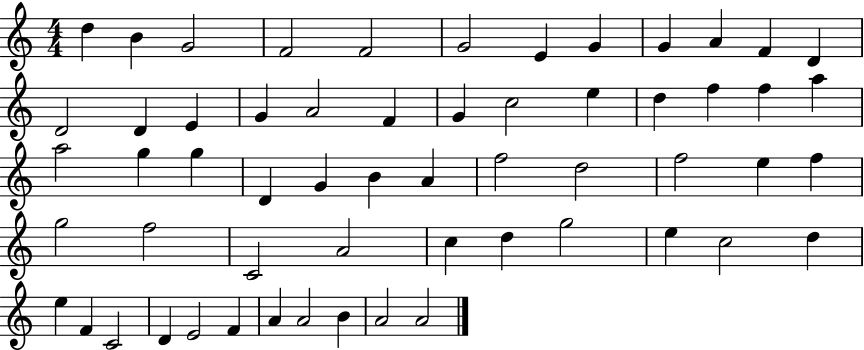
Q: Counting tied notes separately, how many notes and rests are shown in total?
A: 58